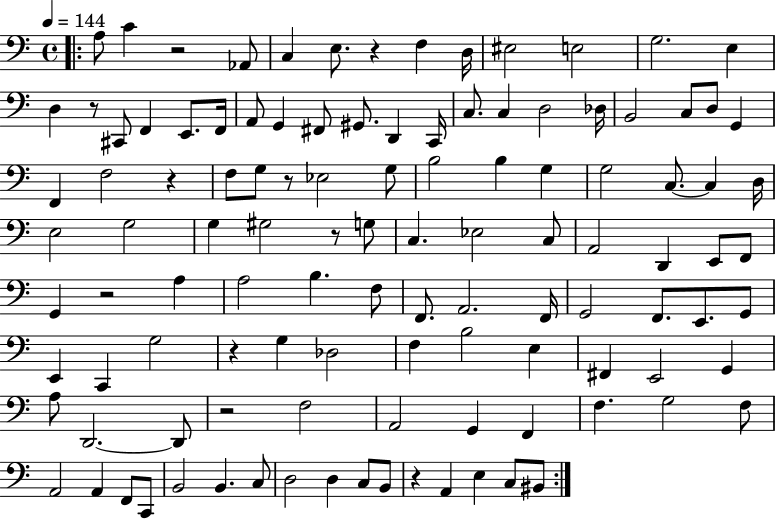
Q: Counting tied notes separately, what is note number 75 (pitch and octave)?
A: E3